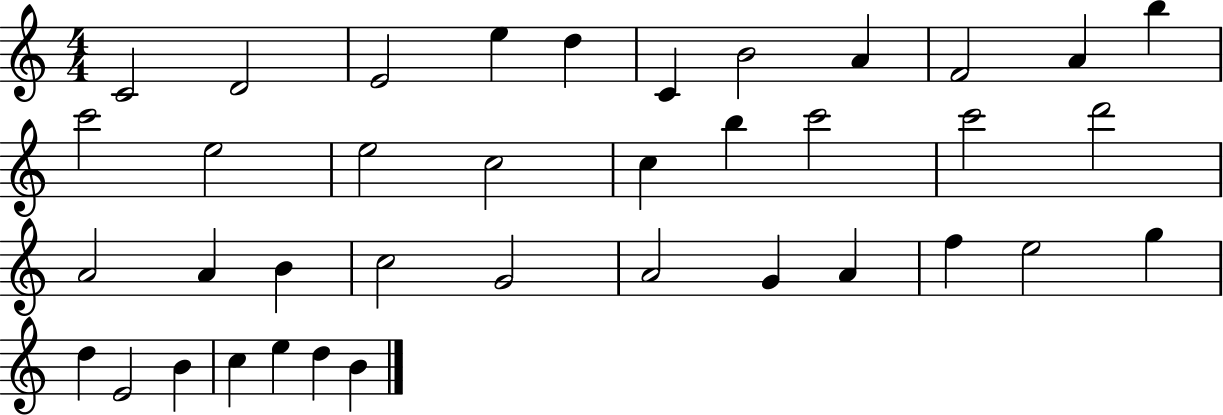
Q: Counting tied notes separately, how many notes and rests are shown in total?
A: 38